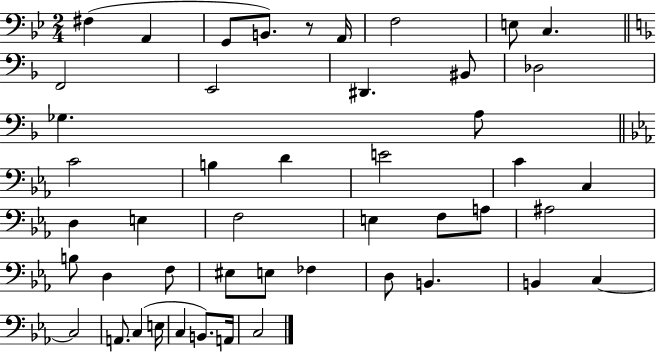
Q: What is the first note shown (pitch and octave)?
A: F#3